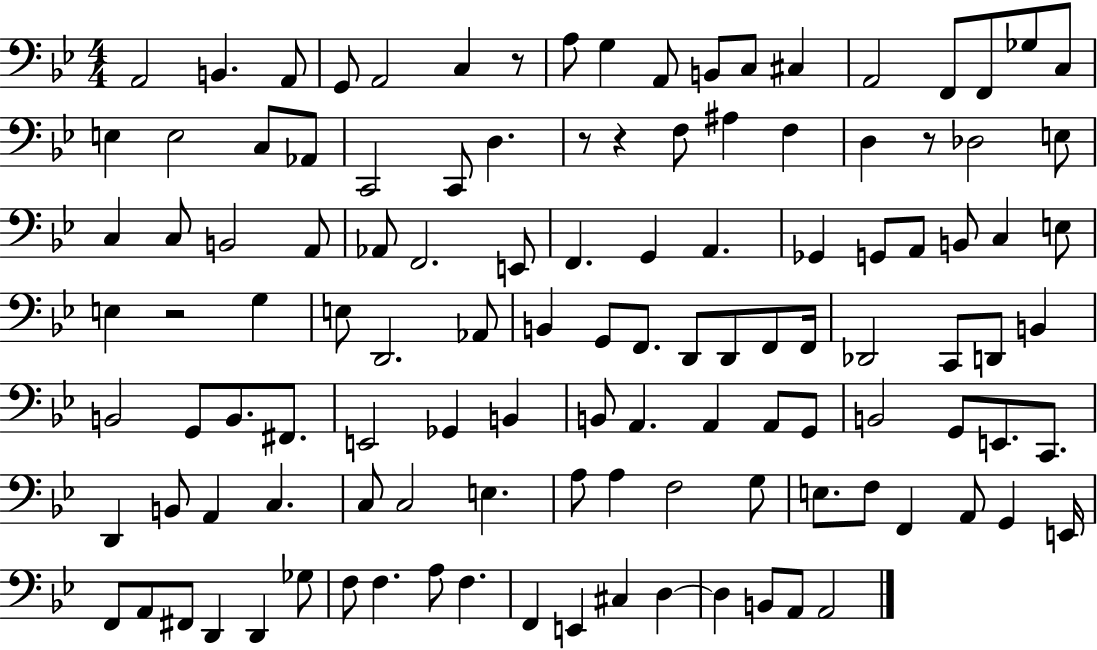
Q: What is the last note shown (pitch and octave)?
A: A2